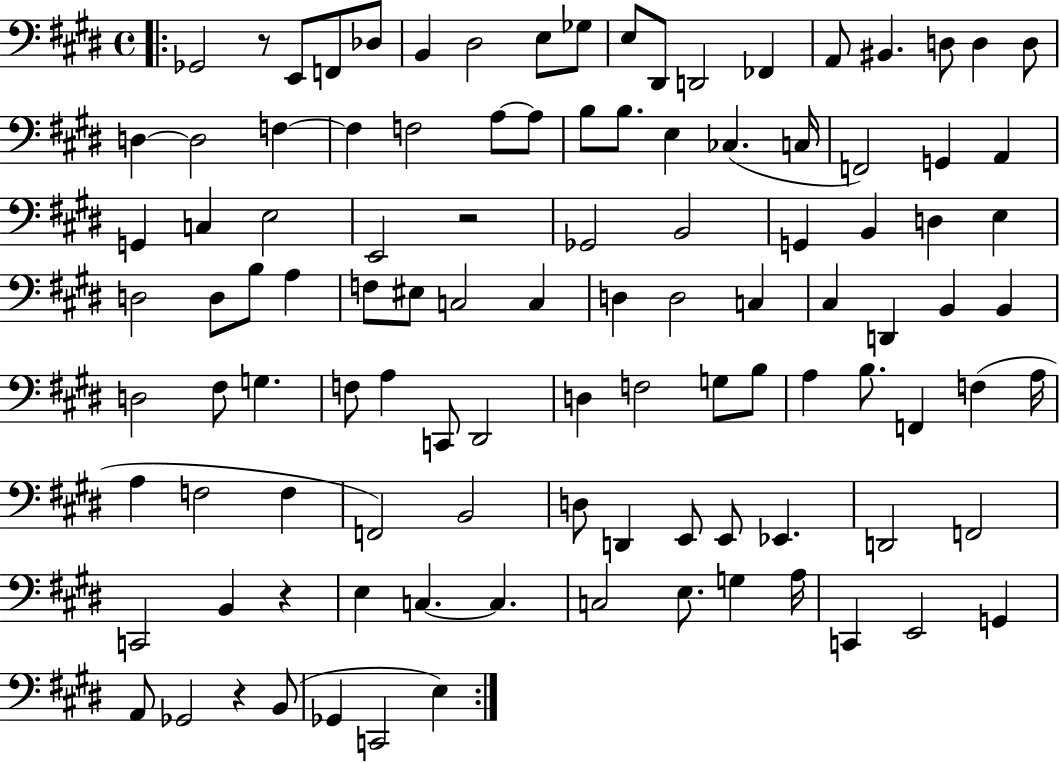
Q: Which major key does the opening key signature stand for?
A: E major